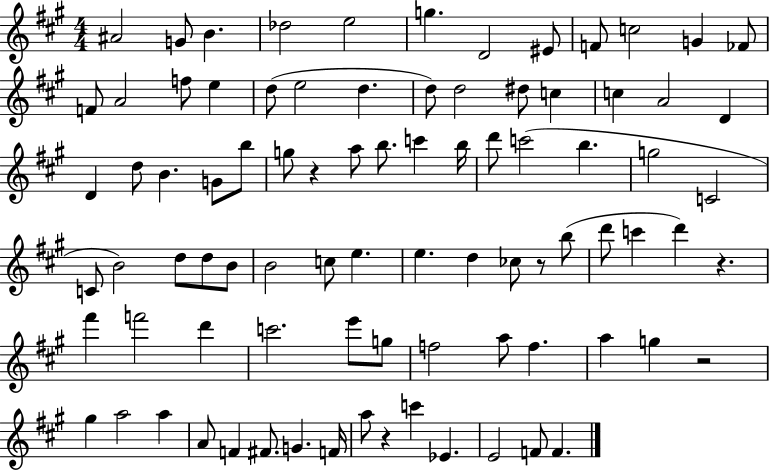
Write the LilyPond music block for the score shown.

{
  \clef treble
  \numericTimeSignature
  \time 4/4
  \key a \major
  ais'2 g'8 b'4. | des''2 e''2 | g''4. d'2 eis'8 | f'8 c''2 g'4 fes'8 | \break f'8 a'2 f''8 e''4 | d''8( e''2 d''4. | d''8) d''2 dis''8 c''4 | c''4 a'2 d'4 | \break d'4 d''8 b'4. g'8 b''8 | g''8 r4 a''8 b''8. c'''4 b''16 | d'''8 c'''2( b''4. | g''2 c'2 | \break c'8 b'2) d''8 d''8 b'8 | b'2 c''8 e''4. | e''4. d''4 ces''8 r8 b''8( | d'''8 c'''4 d'''4) r4. | \break fis'''4 f'''2 d'''4 | c'''2. e'''8 g''8 | f''2 a''8 f''4. | a''4 g''4 r2 | \break gis''4 a''2 a''4 | a'8 f'4 fis'8. g'4. f'16 | a''8 r4 c'''4 ees'4. | e'2 f'8 f'4. | \break \bar "|."
}